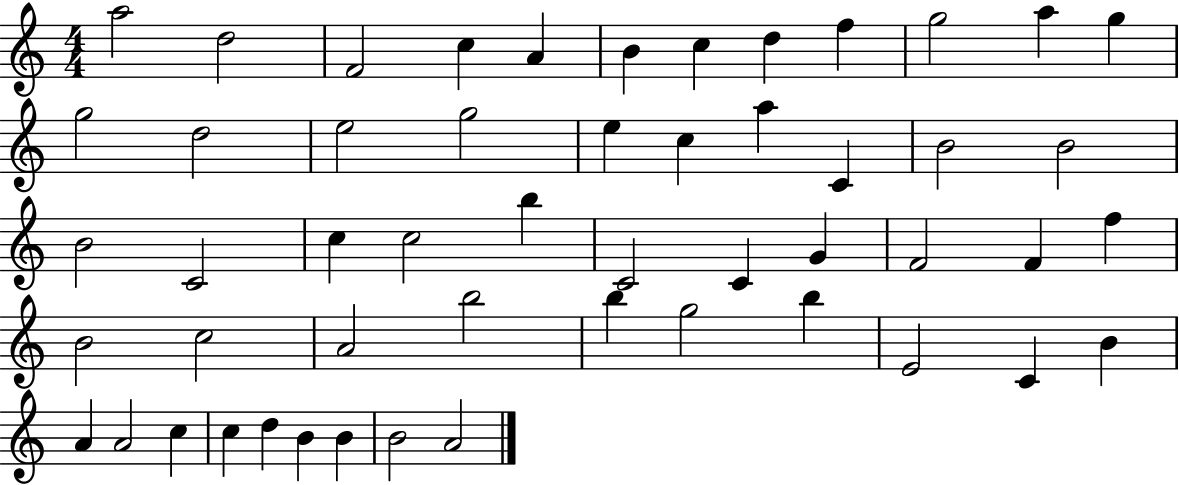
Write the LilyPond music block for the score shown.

{
  \clef treble
  \numericTimeSignature
  \time 4/4
  \key c \major
  a''2 d''2 | f'2 c''4 a'4 | b'4 c''4 d''4 f''4 | g''2 a''4 g''4 | \break g''2 d''2 | e''2 g''2 | e''4 c''4 a''4 c'4 | b'2 b'2 | \break b'2 c'2 | c''4 c''2 b''4 | c'2 c'4 g'4 | f'2 f'4 f''4 | \break b'2 c''2 | a'2 b''2 | b''4 g''2 b''4 | e'2 c'4 b'4 | \break a'4 a'2 c''4 | c''4 d''4 b'4 b'4 | b'2 a'2 | \bar "|."
}